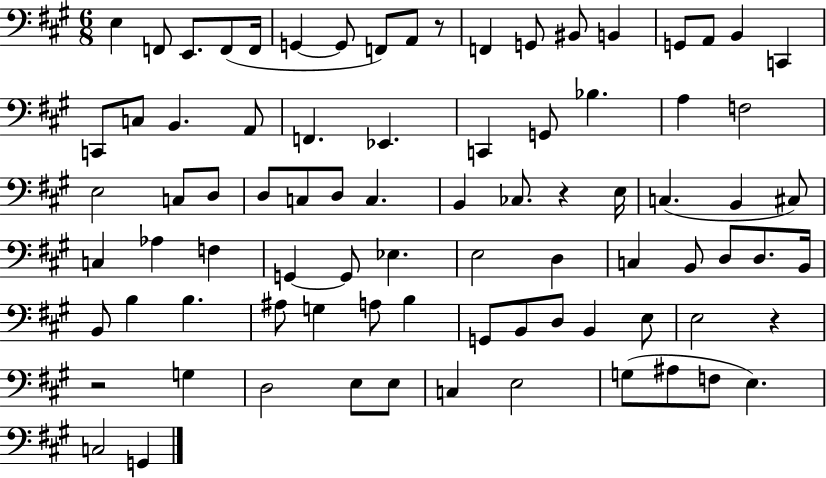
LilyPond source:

{
  \clef bass
  \numericTimeSignature
  \time 6/8
  \key a \major
  e4 f,8 e,8. f,8( f,16 | g,4~ g,8 f,8) a,8 r8 | f,4 g,8 bis,8 b,4 | g,8 a,8 b,4 c,4 | \break c,8 c8 b,4. a,8 | f,4. ees,4. | c,4 g,8 bes4. | a4 f2 | \break e2 c8 d8 | d8 c8 d8 c4. | b,4 ces8. r4 e16 | c4.( b,4 cis8) | \break c4 aes4 f4 | g,4~ g,8 ees4. | e2 d4 | c4 b,8 d8 d8. b,16 | \break b,8 b4 b4. | ais8 g4 a8 b4 | g,8 b,8 d8 b,4 e8 | e2 r4 | \break r2 g4 | d2 e8 e8 | c4 e2 | g8( ais8 f8 e4.) | \break c2 g,4 | \bar "|."
}